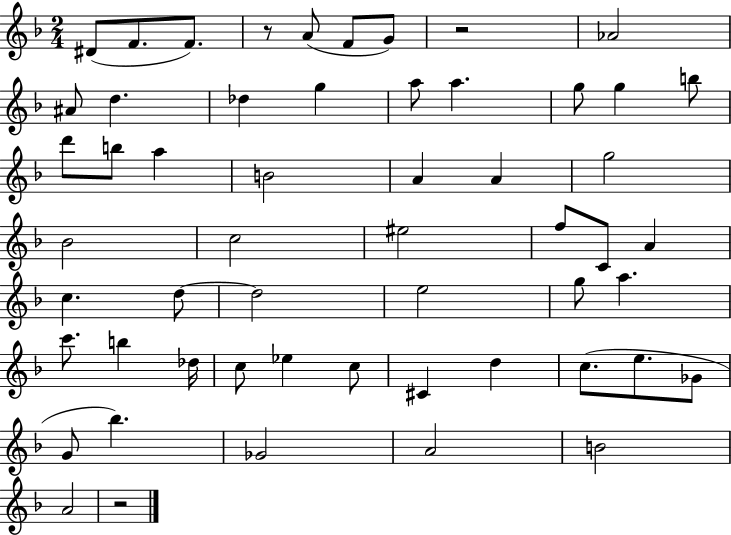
{
  \clef treble
  \numericTimeSignature
  \time 2/4
  \key f \major
  dis'8( f'8. f'8.) | r8 a'8( f'8 g'8) | r2 | aes'2 | \break ais'8 d''4. | des''4 g''4 | a''8 a''4. | g''8 g''4 b''8 | \break d'''8 b''8 a''4 | b'2 | a'4 a'4 | g''2 | \break bes'2 | c''2 | eis''2 | f''8 c'8 a'4 | \break c''4. d''8~ | d''2 | e''2 | g''8 a''4. | \break c'''8. b''4 des''16 | c''8 ees''4 c''8 | cis'4 d''4 | c''8.( e''8. ges'8 | \break g'8 bes''4.) | ges'2 | a'2 | b'2 | \break a'2 | r2 | \bar "|."
}